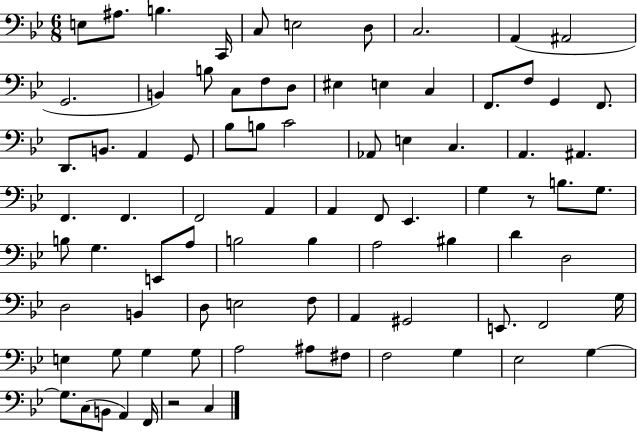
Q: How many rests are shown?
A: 2